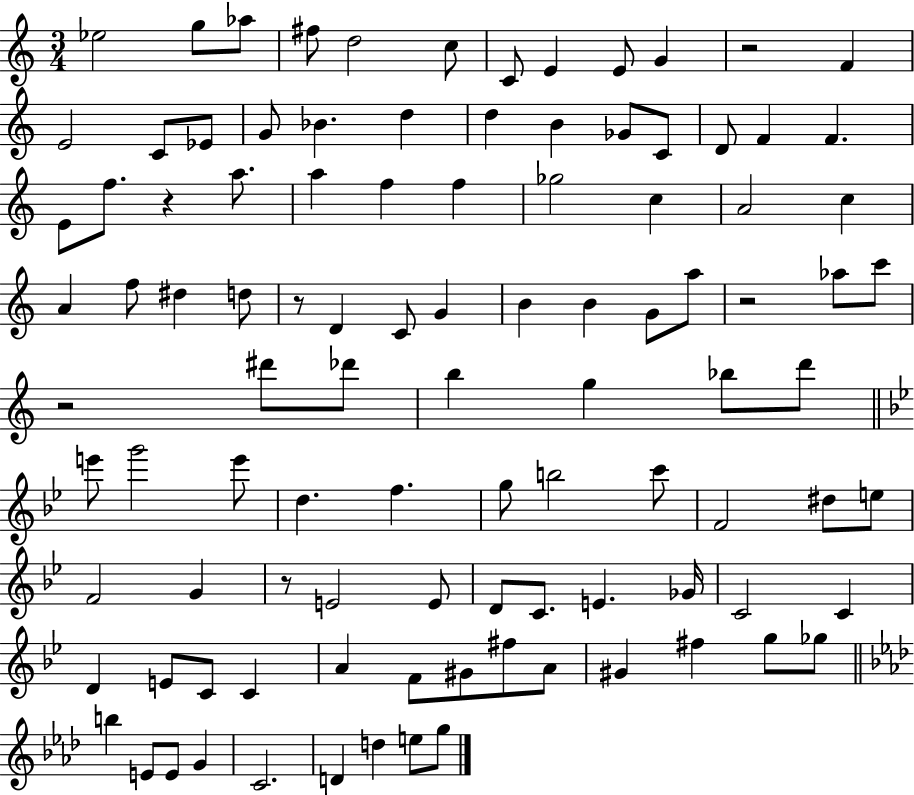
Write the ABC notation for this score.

X:1
T:
M:3/4
L:1/8
K:C
_e4 g _a | ^f d4 c | C E2 E G2 | z4 F2 |
E4 C _E | G _B3 d2 | d2 B2 _G C | D F2 F3 |
E f3/2 z2 a3/2 | a2 f2 f2 | _g4 c2 | A4 c2 |
A2 f ^d2 =d | z D2 C G2 | B2 B2 G a | z4 _a c' |
z4 ^d' _d' | b2 g2 _b d' ||
K:Bb
=e' g'4 =e' | d3 f3 | g =b4 c' | F4 ^d =e |
F4 G2 | z =E4 =E | D C3/2 =E3 _G/2 | C4 C2 |
D2 =E C C2 | A2 F ^G ^f A | ^G2 ^f2 =g _g ||
K:Ab
=b2 =E =E G2 | C6 | =D2 =d2 =e g |]